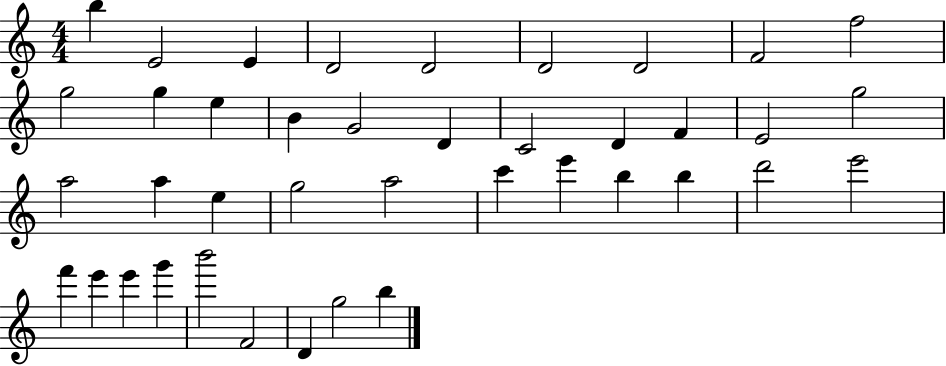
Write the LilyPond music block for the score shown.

{
  \clef treble
  \numericTimeSignature
  \time 4/4
  \key c \major
  b''4 e'2 e'4 | d'2 d'2 | d'2 d'2 | f'2 f''2 | \break g''2 g''4 e''4 | b'4 g'2 d'4 | c'2 d'4 f'4 | e'2 g''2 | \break a''2 a''4 e''4 | g''2 a''2 | c'''4 e'''4 b''4 b''4 | d'''2 e'''2 | \break f'''4 e'''4 e'''4 g'''4 | b'''2 f'2 | d'4 g''2 b''4 | \bar "|."
}